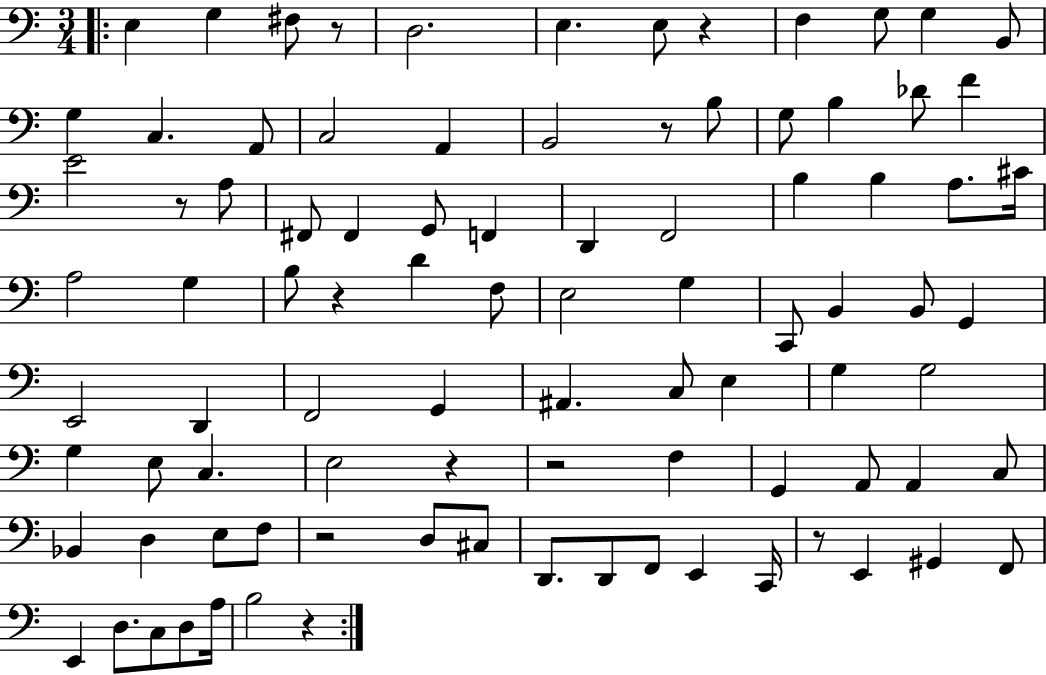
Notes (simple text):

E3/q G3/q F#3/e R/e D3/h. E3/q. E3/e R/q F3/q G3/e G3/q B2/e G3/q C3/q. A2/e C3/h A2/q B2/h R/e B3/e G3/e B3/q Db4/e F4/q E4/h R/e A3/e F#2/e F#2/q G2/e F2/q D2/q F2/h B3/q B3/q A3/e. C#4/s A3/h G3/q B3/e R/q D4/q F3/e E3/h G3/q C2/e B2/q B2/e G2/q E2/h D2/q F2/h G2/q A#2/q. C3/e E3/q G3/q G3/h G3/q E3/e C3/q. E3/h R/q R/h F3/q G2/q A2/e A2/q C3/e Bb2/q D3/q E3/e F3/e R/h D3/e C#3/e D2/e. D2/e F2/e E2/q C2/s R/e E2/q G#2/q F2/e E2/q D3/e. C3/e D3/e A3/s B3/h R/q